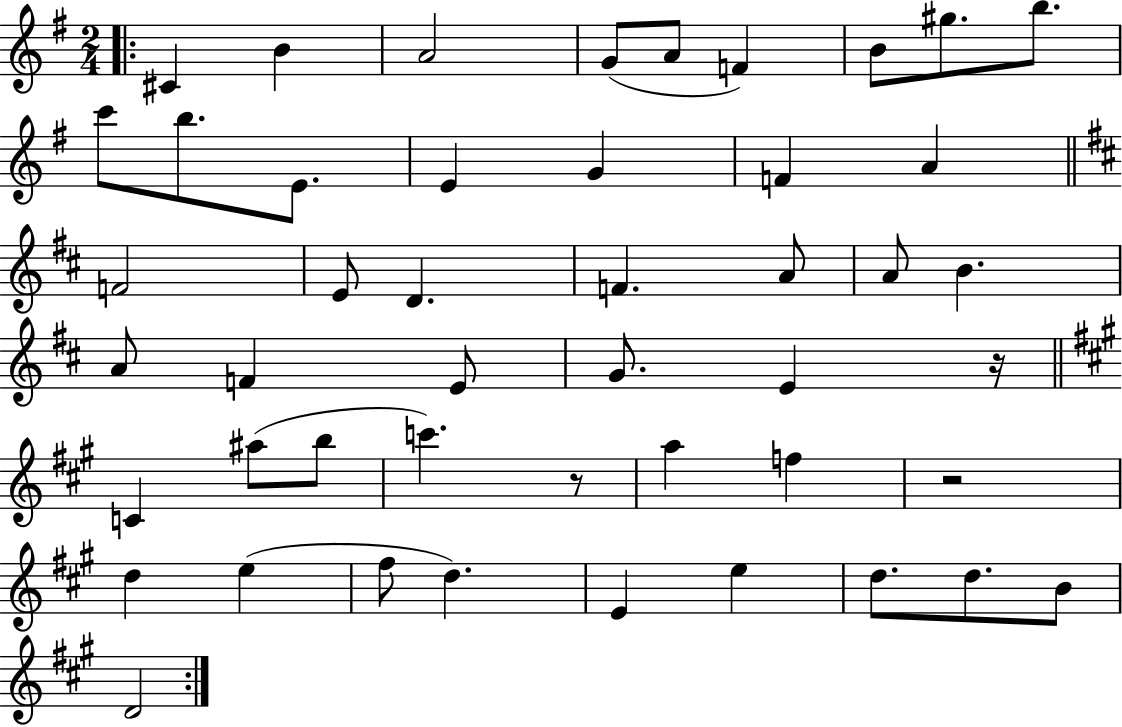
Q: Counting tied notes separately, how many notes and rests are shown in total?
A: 47